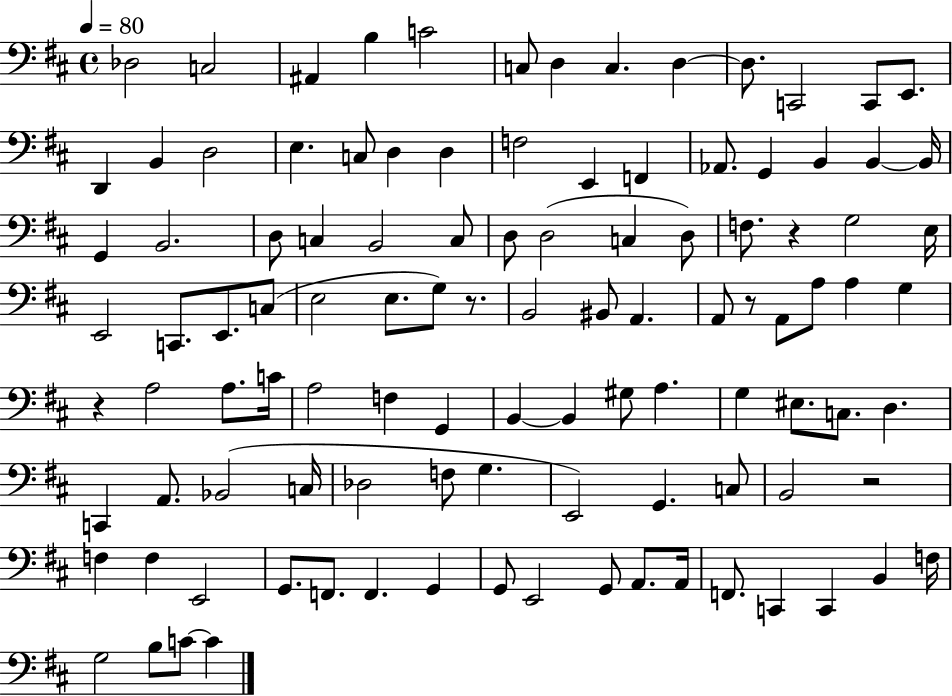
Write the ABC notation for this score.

X:1
T:
M:C
L:1/8
Q:1/4=80
K:D clef=bass
_D,4 =C,4 | ^A,,2 B,2 =C4 | =C, D,2 =C,3 D,2- | D,3/2 =C,,4 =C,, E,,3/2 |
D,,2 B,,2 D,4 | E,3 =C, D,2 D,2 | =F,4 E,,2 =F,,2 | _A,,3/2 G,,2 B,,2 B,,2- B,,/2 |
G,,2 B,,6 | D, =C,2 B,,4 =C, | D, (D,4 =C,2 D,) | =F,3/2 z2 G,4 E,/2 |
E,,4 =C,,3/2 E,,3/2 (=C, | E,4 E,3/2 G,) z3/2 | B,,4 ^B,, A,,3 | A,, z A,, A, A,2 G,2 |
z2 A,4 A,3/2 =C/2 | A,4 =F,2 G,,2 | B,,2- B,,2 ^G, A,3 | G,2 ^E,3/2 =C,3/2 D,3 |
=C,,2 A,,3/2 (_B,,4 =C,/2 | _D,4 =F, G,3 | E,,4) G,,3 =C, | B,,4 z4 |
=F,2 =F,2 E,,4 | G,,3/2 =F,,3/2 =F,,3 G,,2 | G,, E,,4 G,, A,,3/2 A,,/2 | =F,,3/2 =C,,2 =C,,2 B,,2 =F,/2 |
G,4 B, =C- =C2 |]